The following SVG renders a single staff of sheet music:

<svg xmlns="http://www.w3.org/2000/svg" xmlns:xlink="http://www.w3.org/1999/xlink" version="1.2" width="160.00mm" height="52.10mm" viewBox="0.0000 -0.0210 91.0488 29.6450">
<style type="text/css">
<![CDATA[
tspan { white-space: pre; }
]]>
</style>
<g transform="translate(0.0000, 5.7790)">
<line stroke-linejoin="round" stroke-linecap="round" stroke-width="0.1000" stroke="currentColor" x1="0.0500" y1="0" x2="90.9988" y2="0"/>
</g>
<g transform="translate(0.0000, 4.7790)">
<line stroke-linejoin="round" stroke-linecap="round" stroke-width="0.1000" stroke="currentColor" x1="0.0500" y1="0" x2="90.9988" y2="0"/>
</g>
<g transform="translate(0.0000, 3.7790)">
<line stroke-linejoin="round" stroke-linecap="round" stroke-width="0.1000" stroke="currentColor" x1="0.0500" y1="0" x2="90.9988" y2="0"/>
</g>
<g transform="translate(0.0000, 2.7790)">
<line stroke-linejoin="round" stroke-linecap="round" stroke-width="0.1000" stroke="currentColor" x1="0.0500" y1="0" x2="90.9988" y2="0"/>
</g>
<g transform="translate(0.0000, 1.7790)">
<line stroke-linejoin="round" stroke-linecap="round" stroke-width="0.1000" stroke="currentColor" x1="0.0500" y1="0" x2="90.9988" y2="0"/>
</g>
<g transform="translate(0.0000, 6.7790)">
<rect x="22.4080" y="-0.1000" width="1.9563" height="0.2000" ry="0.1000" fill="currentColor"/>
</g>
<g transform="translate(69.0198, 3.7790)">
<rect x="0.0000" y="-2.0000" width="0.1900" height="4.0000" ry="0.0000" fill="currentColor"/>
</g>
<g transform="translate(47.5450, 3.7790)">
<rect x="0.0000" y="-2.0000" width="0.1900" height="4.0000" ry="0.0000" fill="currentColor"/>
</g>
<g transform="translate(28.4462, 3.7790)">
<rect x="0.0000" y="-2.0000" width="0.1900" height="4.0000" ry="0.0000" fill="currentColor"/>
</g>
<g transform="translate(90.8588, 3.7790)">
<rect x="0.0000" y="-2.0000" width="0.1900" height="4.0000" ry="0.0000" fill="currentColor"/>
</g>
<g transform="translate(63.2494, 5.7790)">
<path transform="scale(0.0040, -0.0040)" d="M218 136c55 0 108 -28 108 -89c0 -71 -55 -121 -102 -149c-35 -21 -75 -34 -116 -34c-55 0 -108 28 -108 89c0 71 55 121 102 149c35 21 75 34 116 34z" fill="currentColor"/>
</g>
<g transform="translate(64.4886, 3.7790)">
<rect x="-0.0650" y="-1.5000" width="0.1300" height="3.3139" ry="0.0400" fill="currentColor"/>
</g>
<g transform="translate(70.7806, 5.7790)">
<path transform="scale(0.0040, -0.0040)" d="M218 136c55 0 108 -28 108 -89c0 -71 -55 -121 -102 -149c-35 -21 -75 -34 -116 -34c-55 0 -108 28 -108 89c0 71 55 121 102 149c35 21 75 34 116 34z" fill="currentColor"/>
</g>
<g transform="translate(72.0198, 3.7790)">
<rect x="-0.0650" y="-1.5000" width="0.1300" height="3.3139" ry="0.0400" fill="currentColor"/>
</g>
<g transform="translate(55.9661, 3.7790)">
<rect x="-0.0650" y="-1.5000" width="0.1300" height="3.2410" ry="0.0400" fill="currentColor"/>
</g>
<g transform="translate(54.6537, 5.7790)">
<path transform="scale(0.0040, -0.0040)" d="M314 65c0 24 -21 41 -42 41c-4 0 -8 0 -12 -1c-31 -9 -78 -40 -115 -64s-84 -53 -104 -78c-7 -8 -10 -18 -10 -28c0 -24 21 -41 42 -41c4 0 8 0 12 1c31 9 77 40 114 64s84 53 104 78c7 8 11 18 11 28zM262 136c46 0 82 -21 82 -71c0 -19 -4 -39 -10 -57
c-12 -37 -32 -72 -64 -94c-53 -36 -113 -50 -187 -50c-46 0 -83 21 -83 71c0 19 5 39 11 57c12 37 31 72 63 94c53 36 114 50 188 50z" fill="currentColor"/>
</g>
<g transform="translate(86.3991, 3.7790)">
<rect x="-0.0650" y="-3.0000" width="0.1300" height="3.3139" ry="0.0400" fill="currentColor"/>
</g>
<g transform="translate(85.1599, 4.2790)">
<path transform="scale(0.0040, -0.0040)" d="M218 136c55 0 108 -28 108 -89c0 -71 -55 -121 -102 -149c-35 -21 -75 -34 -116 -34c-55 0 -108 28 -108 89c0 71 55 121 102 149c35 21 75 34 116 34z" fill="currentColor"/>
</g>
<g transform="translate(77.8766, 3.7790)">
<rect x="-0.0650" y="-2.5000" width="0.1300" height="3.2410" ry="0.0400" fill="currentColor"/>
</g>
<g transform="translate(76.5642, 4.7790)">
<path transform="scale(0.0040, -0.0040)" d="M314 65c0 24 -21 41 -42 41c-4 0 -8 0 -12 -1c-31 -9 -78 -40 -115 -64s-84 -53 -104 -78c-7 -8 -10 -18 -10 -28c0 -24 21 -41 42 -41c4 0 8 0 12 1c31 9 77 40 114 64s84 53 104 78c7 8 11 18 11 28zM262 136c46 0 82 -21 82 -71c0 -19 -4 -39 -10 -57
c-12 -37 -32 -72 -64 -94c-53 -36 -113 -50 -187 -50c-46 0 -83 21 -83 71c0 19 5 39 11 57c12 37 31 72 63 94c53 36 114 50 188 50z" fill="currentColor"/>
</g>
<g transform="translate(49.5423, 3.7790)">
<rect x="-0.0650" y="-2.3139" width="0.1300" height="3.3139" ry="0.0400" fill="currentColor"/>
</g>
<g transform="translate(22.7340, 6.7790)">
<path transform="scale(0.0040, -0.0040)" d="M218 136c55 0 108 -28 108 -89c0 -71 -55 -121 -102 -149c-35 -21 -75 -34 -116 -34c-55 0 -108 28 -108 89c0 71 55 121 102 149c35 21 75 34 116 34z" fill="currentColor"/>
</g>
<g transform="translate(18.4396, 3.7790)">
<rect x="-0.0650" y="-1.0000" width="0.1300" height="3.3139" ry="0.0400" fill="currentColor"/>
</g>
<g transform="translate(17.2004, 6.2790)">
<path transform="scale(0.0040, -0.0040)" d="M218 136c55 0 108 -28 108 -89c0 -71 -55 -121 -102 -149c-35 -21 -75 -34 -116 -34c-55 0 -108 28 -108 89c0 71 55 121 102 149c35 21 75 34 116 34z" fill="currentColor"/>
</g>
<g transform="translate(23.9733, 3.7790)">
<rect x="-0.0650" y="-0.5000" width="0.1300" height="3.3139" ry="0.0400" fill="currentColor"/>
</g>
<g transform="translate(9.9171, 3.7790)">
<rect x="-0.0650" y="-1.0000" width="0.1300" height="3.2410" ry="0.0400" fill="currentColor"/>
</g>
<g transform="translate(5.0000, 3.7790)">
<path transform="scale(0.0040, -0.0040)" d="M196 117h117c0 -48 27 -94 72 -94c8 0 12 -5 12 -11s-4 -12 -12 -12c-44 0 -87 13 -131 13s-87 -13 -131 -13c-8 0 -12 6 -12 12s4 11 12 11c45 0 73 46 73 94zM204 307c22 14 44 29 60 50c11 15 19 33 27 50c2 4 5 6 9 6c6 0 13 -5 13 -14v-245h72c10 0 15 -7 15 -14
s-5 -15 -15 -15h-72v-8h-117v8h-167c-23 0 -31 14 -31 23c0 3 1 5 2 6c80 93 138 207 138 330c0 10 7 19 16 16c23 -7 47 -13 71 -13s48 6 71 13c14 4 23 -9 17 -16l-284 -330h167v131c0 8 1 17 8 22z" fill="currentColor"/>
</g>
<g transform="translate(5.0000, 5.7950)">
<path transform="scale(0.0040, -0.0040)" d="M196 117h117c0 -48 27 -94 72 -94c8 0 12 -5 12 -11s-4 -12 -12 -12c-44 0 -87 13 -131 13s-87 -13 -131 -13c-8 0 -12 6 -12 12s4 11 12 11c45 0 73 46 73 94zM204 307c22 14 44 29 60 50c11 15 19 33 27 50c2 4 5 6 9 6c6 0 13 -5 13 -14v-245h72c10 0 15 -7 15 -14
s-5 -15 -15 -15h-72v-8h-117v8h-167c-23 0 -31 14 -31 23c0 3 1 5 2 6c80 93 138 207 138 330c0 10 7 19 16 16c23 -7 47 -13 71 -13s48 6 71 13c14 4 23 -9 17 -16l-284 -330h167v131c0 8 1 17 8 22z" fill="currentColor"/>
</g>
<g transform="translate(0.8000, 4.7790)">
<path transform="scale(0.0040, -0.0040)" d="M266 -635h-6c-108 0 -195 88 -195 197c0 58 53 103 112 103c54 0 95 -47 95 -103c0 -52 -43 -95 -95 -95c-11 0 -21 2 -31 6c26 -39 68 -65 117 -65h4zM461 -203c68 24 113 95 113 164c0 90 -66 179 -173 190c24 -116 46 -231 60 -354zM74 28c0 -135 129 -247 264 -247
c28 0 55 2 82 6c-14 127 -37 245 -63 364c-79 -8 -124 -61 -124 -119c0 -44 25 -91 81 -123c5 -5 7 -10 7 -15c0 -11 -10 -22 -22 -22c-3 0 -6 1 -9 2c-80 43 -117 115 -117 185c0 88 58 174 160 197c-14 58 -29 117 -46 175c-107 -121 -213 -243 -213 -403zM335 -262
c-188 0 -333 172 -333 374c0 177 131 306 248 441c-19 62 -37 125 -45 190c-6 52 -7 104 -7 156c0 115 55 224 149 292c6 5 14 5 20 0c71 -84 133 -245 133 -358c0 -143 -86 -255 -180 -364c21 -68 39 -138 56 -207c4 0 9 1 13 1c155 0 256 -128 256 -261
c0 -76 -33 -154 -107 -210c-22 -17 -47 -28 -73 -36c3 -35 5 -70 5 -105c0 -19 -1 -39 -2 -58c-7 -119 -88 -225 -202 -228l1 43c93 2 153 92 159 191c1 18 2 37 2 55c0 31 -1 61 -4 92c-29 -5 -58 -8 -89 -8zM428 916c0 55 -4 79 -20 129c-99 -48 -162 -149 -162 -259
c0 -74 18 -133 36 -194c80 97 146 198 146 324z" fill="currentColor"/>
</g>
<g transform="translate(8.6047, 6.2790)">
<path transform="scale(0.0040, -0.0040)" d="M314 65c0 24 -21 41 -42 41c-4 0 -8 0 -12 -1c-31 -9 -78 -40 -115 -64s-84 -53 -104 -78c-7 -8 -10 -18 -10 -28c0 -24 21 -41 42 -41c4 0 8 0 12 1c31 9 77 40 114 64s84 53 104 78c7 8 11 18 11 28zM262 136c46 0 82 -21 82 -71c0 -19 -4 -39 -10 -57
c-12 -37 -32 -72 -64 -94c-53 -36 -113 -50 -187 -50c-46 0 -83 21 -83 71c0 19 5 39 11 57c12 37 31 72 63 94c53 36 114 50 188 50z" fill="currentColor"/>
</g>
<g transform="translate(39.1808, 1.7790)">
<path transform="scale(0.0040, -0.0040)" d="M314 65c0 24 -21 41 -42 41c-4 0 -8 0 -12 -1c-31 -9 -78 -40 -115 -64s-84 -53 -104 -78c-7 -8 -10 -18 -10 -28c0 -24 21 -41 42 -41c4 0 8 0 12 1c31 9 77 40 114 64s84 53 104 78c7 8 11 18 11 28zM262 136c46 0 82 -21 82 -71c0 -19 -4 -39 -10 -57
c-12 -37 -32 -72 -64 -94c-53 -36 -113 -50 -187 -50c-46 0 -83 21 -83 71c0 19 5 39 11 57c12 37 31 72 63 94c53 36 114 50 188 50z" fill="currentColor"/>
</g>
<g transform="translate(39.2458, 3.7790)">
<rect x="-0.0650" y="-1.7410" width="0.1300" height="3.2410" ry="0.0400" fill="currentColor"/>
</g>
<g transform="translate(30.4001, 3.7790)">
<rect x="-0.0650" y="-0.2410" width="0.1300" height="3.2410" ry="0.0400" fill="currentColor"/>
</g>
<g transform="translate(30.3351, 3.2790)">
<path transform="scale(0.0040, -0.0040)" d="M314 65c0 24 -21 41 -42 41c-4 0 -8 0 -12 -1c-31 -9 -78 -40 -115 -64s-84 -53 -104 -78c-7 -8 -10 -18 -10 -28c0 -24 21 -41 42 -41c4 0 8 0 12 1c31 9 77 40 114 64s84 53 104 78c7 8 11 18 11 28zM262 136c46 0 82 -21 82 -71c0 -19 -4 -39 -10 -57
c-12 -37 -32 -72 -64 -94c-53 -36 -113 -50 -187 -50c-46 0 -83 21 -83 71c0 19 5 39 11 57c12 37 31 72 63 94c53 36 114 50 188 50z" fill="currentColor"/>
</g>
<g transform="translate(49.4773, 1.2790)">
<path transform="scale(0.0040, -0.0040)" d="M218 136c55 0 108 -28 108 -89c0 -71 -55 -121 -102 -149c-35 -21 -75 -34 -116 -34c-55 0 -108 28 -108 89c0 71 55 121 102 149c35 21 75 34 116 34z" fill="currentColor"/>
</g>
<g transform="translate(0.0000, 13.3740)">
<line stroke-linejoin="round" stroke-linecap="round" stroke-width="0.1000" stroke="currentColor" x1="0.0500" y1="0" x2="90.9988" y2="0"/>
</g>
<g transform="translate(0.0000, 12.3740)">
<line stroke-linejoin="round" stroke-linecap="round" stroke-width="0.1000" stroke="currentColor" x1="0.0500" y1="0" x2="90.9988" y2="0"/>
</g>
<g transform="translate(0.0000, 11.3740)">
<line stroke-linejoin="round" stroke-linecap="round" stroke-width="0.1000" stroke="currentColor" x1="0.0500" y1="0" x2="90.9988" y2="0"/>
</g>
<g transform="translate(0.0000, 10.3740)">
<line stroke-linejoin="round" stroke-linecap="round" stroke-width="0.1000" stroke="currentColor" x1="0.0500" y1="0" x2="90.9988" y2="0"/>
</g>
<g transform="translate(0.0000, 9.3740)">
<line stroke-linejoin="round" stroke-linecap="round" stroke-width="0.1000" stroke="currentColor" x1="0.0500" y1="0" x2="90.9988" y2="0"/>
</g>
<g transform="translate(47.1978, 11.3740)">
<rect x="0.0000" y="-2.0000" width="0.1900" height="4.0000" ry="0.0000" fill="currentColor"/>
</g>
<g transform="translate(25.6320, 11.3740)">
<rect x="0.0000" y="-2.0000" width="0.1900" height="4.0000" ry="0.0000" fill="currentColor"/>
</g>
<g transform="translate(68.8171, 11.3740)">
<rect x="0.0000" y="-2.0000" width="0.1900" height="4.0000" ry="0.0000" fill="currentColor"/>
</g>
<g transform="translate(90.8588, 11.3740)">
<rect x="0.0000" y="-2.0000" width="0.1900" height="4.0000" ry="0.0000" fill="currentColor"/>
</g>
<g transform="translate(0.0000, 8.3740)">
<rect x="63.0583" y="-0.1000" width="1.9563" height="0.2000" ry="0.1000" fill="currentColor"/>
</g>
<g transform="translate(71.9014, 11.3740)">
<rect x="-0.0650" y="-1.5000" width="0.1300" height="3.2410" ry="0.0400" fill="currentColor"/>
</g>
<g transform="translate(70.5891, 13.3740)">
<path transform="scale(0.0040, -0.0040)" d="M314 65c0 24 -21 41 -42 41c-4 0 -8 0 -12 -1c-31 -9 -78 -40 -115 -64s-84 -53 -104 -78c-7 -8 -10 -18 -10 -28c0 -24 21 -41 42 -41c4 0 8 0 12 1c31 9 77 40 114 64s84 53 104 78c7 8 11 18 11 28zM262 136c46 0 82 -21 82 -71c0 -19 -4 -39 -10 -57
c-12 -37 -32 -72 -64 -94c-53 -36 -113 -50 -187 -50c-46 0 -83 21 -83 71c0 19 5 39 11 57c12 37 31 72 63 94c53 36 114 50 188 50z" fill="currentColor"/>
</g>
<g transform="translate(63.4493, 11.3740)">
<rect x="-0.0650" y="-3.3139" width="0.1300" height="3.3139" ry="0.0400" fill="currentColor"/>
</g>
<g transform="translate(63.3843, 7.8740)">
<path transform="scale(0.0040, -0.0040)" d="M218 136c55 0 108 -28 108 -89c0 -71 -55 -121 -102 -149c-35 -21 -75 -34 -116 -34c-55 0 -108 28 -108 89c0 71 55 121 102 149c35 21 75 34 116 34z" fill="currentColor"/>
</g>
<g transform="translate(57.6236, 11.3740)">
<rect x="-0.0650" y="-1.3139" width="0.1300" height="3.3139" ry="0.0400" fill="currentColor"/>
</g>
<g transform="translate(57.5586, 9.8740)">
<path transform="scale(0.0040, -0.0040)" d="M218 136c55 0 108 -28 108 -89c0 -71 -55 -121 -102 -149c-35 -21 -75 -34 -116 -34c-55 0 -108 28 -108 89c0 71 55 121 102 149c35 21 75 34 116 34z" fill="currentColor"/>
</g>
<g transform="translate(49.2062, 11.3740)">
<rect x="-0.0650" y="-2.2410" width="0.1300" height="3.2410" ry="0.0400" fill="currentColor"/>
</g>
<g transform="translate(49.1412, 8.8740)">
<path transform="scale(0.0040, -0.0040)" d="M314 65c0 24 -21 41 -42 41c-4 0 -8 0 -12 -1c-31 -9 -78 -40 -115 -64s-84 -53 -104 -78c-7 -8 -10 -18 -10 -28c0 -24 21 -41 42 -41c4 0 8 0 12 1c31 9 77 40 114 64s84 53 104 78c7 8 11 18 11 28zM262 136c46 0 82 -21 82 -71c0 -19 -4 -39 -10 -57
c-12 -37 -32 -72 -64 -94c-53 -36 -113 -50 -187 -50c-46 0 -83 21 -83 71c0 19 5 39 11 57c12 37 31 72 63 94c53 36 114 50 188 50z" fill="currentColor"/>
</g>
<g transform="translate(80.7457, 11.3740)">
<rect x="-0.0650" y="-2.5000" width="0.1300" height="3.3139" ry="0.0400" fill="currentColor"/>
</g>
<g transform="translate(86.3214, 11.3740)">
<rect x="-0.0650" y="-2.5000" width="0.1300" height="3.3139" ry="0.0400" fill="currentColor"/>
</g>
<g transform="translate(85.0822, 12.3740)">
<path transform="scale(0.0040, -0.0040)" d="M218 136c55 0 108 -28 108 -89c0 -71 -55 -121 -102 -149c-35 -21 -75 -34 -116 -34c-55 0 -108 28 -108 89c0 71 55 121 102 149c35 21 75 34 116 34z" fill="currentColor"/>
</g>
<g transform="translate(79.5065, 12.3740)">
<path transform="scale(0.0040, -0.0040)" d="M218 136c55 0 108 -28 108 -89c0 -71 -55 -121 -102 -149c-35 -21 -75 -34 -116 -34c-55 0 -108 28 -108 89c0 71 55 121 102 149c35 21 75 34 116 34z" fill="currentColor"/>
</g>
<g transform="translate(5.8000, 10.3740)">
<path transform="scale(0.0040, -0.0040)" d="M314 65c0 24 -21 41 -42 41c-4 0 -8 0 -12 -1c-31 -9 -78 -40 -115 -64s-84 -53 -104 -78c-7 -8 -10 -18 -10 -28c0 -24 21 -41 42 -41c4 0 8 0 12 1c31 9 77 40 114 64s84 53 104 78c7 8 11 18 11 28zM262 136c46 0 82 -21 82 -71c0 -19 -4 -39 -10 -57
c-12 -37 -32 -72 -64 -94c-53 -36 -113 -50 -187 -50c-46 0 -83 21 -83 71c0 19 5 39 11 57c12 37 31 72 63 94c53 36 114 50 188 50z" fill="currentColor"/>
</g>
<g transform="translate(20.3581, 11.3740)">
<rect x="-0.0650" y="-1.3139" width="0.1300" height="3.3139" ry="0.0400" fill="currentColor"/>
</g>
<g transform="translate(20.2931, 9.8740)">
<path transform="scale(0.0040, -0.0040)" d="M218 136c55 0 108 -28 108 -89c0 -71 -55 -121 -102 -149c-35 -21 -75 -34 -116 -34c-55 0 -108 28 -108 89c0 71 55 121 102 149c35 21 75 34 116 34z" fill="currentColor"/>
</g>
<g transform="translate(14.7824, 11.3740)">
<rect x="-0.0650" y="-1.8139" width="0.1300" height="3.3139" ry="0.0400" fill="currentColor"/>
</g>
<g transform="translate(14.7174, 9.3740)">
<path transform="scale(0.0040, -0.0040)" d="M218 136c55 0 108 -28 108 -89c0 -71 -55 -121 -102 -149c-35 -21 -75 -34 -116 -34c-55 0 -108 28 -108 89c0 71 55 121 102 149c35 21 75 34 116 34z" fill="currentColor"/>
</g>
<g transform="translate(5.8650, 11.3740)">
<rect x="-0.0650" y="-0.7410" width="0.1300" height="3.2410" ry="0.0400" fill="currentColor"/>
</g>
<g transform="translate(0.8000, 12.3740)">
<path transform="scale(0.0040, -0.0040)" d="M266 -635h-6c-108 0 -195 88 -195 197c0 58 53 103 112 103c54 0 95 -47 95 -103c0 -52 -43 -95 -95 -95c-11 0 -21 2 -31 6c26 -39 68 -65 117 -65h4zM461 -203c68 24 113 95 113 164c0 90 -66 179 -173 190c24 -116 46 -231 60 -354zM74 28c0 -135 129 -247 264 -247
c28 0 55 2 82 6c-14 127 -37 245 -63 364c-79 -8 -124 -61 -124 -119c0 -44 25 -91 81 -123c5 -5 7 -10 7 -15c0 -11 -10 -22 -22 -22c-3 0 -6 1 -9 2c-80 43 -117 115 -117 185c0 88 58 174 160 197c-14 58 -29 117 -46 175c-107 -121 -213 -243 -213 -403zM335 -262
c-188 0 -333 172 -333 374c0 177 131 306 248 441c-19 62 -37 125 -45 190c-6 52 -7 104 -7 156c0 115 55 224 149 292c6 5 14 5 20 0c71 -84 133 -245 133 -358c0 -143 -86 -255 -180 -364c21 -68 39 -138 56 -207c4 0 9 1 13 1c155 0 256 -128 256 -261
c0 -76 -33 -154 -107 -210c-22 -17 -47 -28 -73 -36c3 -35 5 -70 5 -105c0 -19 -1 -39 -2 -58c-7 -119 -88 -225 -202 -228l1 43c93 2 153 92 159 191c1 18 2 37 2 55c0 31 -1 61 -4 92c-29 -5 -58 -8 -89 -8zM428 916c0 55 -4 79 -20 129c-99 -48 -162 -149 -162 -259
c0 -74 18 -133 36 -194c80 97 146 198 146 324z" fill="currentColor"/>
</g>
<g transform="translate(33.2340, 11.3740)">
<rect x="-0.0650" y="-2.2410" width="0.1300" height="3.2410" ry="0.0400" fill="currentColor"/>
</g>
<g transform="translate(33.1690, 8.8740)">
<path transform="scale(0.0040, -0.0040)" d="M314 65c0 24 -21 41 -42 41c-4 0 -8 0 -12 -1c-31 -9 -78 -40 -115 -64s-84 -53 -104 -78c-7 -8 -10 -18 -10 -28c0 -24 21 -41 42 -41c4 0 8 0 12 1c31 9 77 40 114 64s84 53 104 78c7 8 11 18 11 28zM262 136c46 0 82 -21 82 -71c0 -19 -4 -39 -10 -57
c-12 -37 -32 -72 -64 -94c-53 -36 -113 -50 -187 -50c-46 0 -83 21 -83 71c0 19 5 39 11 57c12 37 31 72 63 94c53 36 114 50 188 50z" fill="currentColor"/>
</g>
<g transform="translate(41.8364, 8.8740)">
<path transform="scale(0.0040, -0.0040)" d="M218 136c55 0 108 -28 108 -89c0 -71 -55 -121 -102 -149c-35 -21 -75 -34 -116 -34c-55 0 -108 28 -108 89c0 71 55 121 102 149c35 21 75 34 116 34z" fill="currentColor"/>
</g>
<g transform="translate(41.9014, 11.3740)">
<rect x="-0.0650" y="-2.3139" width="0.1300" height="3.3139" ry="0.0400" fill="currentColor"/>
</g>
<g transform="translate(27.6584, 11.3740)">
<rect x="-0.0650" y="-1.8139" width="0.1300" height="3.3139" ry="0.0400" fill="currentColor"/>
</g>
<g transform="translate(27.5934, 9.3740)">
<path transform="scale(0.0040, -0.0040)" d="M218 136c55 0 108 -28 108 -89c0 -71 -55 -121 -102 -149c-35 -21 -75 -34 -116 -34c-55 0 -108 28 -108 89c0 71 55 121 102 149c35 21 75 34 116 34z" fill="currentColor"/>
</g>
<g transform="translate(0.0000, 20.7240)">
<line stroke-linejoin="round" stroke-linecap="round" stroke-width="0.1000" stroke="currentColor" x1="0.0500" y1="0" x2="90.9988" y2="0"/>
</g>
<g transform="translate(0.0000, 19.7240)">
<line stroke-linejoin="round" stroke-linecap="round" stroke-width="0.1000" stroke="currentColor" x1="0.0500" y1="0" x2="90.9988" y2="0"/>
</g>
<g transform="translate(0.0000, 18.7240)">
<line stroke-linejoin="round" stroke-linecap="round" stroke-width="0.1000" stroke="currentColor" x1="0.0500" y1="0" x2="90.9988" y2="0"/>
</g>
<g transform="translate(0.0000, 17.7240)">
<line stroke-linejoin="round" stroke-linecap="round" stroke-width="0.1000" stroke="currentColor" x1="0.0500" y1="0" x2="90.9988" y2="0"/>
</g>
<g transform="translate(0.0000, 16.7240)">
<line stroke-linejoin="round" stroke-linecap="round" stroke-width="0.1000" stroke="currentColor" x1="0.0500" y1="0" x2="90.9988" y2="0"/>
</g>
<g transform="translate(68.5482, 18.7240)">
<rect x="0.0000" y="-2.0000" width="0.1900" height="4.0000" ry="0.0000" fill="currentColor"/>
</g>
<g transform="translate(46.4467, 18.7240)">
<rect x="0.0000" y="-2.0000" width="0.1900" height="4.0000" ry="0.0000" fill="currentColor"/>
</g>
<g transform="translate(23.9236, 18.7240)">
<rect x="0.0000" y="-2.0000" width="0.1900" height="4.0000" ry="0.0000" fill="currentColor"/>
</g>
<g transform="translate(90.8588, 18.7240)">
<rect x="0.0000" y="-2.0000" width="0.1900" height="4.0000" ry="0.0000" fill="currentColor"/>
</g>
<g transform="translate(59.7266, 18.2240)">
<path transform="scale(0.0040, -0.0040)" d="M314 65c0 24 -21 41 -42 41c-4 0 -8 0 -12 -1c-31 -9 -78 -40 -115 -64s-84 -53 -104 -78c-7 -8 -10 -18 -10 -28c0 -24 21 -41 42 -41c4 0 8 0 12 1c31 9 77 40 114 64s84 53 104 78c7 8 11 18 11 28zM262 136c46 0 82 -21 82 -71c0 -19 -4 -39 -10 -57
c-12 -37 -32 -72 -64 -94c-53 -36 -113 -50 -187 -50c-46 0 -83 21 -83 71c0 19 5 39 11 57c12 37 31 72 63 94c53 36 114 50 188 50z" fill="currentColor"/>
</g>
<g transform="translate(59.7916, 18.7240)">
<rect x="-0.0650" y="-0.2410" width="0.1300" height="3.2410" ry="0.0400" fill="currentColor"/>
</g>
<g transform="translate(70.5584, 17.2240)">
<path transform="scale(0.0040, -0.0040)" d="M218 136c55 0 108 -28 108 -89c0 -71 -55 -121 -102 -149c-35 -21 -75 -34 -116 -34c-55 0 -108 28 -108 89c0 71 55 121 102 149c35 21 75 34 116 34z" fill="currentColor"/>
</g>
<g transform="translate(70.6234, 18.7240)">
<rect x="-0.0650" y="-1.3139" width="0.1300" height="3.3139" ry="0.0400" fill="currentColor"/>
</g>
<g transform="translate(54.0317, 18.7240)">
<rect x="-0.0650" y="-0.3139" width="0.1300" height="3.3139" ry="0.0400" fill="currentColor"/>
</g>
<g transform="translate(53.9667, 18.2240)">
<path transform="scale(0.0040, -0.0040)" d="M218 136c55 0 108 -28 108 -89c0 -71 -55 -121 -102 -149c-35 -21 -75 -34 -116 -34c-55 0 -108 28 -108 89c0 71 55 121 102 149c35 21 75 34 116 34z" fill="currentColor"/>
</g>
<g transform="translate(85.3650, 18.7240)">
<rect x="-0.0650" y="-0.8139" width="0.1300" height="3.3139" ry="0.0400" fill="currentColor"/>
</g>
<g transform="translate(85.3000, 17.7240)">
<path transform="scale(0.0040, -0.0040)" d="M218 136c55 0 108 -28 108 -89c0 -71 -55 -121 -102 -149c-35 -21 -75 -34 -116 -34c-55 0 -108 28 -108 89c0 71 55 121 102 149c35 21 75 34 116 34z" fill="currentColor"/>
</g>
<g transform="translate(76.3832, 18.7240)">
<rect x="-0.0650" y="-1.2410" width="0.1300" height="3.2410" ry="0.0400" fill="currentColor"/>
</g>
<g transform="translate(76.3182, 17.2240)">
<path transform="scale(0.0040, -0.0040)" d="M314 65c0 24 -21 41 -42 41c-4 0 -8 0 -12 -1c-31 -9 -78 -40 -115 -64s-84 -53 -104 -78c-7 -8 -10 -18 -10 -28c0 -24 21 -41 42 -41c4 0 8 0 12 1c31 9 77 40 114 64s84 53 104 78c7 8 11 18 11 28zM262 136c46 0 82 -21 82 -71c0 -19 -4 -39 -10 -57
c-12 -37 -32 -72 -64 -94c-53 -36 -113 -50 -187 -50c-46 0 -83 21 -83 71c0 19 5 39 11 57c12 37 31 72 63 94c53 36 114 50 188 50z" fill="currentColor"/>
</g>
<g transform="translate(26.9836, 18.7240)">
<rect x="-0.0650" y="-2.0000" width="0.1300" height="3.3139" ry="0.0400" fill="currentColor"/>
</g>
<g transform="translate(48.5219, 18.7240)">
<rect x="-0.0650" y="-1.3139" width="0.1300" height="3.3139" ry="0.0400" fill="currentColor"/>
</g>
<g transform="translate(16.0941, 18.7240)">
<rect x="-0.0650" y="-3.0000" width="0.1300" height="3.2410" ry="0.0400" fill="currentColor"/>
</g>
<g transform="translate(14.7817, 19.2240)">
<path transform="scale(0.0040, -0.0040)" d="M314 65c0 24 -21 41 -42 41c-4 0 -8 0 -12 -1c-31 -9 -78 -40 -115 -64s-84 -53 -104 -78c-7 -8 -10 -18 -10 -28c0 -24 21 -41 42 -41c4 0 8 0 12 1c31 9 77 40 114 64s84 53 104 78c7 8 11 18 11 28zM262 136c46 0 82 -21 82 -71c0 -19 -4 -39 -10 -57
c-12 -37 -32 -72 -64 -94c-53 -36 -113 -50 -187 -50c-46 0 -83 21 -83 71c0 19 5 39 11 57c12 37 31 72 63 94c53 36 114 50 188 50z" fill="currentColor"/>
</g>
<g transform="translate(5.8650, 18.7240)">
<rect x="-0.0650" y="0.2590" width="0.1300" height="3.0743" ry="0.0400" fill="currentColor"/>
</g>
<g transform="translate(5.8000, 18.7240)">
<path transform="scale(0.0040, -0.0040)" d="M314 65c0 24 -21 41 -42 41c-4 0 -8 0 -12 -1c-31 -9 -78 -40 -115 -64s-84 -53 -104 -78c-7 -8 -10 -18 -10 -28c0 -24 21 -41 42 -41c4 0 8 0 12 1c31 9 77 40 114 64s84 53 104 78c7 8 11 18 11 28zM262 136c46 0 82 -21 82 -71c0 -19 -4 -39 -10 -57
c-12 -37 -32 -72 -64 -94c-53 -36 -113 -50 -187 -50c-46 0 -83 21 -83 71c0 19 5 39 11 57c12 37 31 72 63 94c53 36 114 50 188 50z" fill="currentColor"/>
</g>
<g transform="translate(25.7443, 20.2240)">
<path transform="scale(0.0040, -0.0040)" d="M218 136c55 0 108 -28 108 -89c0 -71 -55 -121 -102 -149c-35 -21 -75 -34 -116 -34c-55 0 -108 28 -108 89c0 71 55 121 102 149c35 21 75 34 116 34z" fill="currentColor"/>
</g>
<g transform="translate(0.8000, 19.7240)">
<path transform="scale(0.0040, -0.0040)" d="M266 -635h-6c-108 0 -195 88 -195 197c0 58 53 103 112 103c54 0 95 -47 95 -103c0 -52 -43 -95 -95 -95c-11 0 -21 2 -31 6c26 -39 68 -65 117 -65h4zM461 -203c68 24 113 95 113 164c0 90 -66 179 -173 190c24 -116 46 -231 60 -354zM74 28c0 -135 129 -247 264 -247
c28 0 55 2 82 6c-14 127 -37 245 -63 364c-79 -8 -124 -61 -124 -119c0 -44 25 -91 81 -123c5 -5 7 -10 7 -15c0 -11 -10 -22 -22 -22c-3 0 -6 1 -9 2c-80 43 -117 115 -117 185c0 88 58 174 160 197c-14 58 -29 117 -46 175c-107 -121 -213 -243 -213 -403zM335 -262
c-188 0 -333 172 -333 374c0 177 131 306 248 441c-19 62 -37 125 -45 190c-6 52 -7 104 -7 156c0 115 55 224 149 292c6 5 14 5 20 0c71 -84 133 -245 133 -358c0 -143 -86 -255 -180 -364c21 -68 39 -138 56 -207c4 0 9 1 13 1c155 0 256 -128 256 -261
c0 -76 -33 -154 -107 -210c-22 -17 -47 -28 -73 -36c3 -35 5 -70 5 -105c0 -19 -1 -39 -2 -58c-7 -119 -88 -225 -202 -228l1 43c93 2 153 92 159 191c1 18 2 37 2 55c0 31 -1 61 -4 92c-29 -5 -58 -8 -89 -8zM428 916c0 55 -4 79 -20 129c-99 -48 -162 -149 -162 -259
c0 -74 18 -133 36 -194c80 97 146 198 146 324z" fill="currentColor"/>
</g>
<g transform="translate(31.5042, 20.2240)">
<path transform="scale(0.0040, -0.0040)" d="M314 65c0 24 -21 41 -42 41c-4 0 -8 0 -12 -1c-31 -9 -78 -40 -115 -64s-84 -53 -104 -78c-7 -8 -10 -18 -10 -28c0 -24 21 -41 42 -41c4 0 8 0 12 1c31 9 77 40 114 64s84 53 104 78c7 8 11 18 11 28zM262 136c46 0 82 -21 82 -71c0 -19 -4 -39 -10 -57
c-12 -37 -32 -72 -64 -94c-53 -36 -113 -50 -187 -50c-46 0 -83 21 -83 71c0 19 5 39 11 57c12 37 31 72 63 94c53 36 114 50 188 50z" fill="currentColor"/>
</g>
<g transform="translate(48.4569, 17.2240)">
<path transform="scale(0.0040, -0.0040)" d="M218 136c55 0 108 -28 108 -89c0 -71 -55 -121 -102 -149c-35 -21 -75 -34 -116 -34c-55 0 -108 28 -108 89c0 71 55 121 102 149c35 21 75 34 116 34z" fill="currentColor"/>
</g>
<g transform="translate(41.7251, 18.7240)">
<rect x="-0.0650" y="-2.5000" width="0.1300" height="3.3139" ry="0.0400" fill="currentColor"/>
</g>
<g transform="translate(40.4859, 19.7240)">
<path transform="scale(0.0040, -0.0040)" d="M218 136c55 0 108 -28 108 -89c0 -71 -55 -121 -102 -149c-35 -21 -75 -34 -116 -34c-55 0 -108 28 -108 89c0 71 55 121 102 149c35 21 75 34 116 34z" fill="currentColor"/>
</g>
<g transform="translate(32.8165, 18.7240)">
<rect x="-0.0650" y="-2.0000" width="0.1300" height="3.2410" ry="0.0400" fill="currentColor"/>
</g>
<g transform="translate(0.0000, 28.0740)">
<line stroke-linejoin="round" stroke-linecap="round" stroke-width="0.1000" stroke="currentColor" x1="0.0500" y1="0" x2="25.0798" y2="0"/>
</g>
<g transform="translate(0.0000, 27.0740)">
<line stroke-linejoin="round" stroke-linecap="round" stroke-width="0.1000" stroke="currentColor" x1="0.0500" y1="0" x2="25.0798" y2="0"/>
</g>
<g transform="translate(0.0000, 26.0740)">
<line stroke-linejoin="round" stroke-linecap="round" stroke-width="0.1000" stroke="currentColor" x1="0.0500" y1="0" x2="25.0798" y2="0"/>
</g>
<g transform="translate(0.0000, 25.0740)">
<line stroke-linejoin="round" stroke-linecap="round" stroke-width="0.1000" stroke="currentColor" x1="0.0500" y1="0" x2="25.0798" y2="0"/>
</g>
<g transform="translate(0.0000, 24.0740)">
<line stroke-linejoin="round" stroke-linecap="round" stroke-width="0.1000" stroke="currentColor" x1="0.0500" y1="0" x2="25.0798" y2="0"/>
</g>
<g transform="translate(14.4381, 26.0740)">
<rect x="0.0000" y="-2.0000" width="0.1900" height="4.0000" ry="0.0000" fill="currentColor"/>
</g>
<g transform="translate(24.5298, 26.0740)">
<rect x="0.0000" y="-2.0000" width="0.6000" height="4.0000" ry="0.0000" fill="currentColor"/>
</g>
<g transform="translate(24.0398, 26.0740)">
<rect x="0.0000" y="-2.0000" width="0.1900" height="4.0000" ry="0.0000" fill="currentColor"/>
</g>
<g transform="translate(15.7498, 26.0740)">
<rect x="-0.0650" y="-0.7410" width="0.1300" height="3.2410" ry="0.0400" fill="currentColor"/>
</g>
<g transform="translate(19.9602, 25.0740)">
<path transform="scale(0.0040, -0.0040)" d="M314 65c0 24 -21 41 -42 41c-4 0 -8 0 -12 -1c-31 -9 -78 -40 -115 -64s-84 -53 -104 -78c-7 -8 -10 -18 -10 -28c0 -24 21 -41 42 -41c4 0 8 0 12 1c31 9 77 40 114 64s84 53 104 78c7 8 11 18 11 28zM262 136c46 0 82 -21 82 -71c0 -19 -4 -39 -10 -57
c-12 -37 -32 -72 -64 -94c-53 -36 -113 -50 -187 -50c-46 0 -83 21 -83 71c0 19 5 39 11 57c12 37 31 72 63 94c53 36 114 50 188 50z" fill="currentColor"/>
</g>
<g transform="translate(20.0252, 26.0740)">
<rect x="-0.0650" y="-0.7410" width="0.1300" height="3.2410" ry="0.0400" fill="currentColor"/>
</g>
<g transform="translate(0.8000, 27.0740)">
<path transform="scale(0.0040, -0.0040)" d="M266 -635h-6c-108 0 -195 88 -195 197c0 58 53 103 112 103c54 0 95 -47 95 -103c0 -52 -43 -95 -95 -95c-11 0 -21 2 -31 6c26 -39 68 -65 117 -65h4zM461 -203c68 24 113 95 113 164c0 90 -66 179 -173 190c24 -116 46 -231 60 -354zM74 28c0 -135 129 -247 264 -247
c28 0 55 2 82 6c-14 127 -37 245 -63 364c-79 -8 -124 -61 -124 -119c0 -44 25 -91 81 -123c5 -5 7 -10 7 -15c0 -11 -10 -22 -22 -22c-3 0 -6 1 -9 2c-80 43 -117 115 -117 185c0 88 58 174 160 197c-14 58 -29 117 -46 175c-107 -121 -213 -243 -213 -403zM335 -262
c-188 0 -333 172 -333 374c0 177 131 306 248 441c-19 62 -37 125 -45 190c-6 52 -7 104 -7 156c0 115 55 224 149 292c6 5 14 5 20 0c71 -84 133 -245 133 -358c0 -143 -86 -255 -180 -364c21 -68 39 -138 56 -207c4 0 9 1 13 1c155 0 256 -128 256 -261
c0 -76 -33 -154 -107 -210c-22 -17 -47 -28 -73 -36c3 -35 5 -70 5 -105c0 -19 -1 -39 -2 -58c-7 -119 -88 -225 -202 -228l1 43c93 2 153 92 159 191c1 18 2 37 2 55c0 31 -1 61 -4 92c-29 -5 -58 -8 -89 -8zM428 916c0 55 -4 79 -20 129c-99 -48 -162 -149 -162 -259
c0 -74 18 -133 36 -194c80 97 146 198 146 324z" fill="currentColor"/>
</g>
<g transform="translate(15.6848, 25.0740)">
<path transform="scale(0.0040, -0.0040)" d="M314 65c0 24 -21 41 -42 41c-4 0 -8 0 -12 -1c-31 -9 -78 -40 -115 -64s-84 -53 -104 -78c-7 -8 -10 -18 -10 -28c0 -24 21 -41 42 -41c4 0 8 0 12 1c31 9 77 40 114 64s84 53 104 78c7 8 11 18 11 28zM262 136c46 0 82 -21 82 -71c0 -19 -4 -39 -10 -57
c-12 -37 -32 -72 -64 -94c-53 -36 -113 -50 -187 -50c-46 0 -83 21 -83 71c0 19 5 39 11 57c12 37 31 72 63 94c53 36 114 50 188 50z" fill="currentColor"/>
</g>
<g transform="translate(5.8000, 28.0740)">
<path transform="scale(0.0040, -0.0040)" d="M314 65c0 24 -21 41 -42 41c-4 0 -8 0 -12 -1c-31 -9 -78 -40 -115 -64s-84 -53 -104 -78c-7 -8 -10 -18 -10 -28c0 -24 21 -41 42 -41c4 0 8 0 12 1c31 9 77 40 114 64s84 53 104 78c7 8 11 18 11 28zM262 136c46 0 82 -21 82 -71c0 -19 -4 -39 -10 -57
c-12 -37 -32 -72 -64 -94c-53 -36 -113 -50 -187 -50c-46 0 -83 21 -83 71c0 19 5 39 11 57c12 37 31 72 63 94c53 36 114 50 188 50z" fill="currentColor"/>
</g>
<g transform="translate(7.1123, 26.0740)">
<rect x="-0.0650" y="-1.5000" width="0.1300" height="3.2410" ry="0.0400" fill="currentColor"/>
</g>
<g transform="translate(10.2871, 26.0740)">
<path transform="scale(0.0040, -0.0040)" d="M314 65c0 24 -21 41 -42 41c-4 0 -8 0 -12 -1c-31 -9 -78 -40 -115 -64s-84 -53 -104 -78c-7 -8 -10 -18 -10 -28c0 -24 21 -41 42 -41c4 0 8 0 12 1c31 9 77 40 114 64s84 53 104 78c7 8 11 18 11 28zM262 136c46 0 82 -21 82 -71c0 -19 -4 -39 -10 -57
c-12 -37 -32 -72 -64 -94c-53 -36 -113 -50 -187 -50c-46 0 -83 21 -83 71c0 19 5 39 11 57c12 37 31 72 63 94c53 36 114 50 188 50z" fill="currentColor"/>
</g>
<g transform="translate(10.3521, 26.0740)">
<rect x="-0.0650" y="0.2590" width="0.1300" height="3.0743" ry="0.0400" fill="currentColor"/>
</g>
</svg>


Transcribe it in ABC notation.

X:1
T:
M:4/4
L:1/8
K:C
D4 D2 C2 | c4 f4 | g2 E4 E2 | E2 G4 A2 |
d4 f2 e2 | f2 g4 g2 | g4 e2 b2 | E4 G2 G2 |
B4 A4 | F2 F4 G2 | e2 c2 c4 | e2 e4 d2 |
E4 B4 | d4 d4 |]